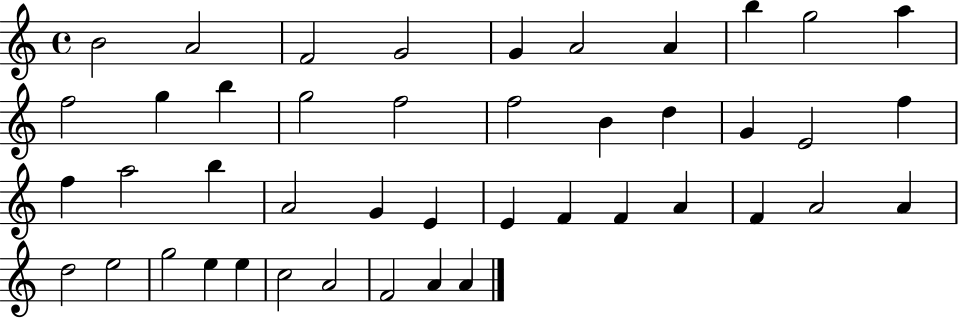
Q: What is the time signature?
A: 4/4